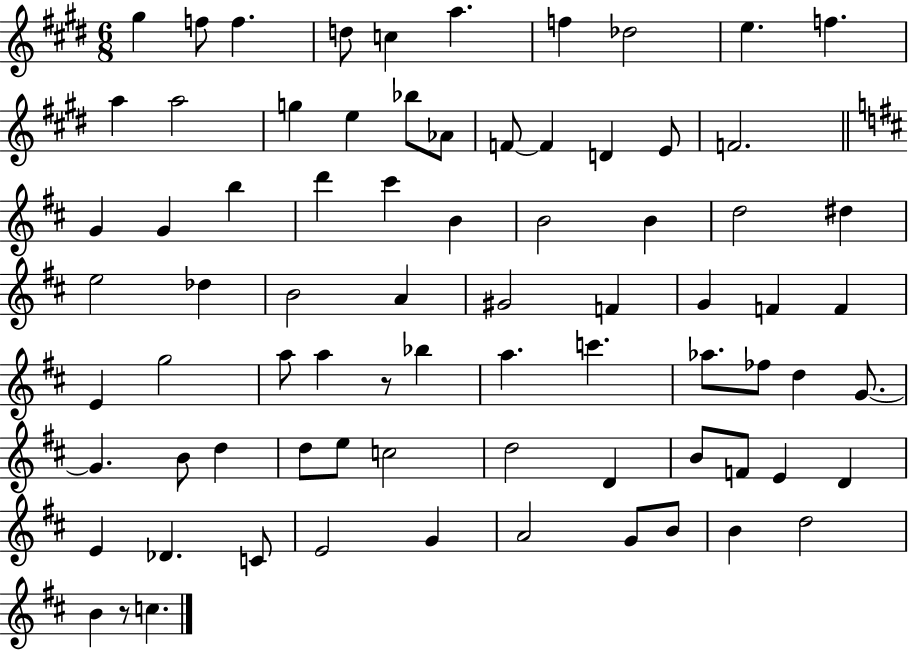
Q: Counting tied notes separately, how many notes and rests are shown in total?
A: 77